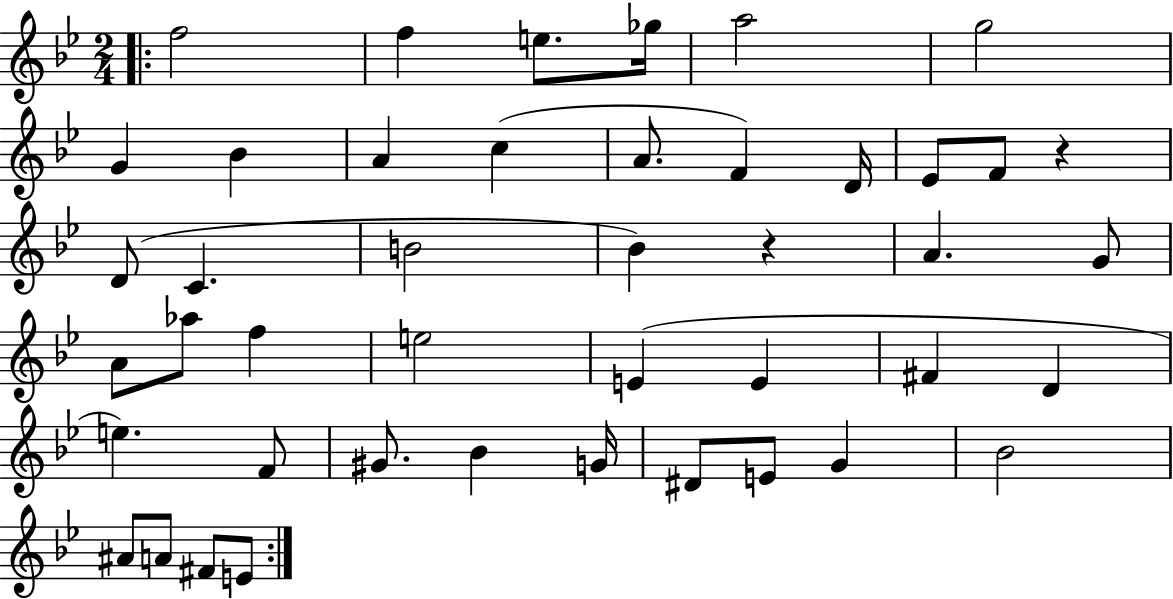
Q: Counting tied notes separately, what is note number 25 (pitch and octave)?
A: E5